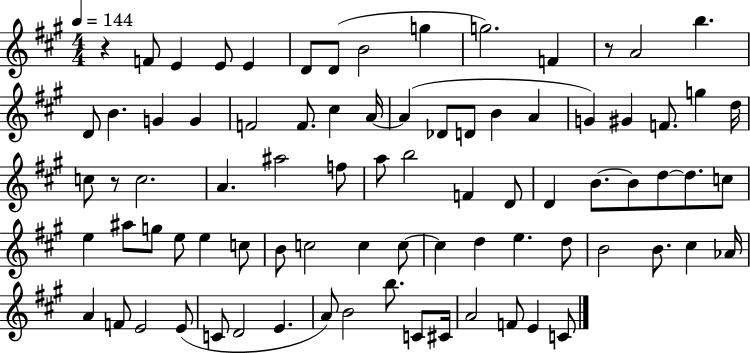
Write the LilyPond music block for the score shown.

{
  \clef treble
  \numericTimeSignature
  \time 4/4
  \key a \major
  \tempo 4 = 144
  r4 f'8 e'4 e'8 e'4 | d'8 d'8( b'2 g''4 | g''2.) f'4 | r8 a'2 b''4. | \break d'8 b'4. g'4 g'4 | f'2 f'8. cis''4 a'16~ | a'4( des'8 d'8 b'4 a'4 | g'4) gis'4 f'8. g''4 d''16 | \break c''8 r8 c''2. | a'4. ais''2 f''8 | a''8 b''2 f'4 d'8 | d'4 b'8.~ b'8 d''8~ d''8. c''8 | \break e''4 ais''8 g''8 e''8 e''4 c''8 | b'8 c''2 c''4 c''8~ | c''4 d''4 e''4. d''8 | b'2 b'8. cis''4 aes'16 | \break a'4 f'8 e'2 e'8( | c'8 d'2 e'4. | a'8) b'2 b''8. c'8 cis'16 | a'2 f'8 e'4 c'8 | \break \bar "|."
}